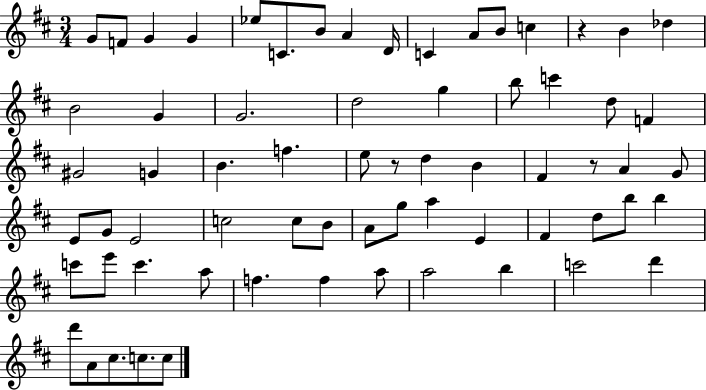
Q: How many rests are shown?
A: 3